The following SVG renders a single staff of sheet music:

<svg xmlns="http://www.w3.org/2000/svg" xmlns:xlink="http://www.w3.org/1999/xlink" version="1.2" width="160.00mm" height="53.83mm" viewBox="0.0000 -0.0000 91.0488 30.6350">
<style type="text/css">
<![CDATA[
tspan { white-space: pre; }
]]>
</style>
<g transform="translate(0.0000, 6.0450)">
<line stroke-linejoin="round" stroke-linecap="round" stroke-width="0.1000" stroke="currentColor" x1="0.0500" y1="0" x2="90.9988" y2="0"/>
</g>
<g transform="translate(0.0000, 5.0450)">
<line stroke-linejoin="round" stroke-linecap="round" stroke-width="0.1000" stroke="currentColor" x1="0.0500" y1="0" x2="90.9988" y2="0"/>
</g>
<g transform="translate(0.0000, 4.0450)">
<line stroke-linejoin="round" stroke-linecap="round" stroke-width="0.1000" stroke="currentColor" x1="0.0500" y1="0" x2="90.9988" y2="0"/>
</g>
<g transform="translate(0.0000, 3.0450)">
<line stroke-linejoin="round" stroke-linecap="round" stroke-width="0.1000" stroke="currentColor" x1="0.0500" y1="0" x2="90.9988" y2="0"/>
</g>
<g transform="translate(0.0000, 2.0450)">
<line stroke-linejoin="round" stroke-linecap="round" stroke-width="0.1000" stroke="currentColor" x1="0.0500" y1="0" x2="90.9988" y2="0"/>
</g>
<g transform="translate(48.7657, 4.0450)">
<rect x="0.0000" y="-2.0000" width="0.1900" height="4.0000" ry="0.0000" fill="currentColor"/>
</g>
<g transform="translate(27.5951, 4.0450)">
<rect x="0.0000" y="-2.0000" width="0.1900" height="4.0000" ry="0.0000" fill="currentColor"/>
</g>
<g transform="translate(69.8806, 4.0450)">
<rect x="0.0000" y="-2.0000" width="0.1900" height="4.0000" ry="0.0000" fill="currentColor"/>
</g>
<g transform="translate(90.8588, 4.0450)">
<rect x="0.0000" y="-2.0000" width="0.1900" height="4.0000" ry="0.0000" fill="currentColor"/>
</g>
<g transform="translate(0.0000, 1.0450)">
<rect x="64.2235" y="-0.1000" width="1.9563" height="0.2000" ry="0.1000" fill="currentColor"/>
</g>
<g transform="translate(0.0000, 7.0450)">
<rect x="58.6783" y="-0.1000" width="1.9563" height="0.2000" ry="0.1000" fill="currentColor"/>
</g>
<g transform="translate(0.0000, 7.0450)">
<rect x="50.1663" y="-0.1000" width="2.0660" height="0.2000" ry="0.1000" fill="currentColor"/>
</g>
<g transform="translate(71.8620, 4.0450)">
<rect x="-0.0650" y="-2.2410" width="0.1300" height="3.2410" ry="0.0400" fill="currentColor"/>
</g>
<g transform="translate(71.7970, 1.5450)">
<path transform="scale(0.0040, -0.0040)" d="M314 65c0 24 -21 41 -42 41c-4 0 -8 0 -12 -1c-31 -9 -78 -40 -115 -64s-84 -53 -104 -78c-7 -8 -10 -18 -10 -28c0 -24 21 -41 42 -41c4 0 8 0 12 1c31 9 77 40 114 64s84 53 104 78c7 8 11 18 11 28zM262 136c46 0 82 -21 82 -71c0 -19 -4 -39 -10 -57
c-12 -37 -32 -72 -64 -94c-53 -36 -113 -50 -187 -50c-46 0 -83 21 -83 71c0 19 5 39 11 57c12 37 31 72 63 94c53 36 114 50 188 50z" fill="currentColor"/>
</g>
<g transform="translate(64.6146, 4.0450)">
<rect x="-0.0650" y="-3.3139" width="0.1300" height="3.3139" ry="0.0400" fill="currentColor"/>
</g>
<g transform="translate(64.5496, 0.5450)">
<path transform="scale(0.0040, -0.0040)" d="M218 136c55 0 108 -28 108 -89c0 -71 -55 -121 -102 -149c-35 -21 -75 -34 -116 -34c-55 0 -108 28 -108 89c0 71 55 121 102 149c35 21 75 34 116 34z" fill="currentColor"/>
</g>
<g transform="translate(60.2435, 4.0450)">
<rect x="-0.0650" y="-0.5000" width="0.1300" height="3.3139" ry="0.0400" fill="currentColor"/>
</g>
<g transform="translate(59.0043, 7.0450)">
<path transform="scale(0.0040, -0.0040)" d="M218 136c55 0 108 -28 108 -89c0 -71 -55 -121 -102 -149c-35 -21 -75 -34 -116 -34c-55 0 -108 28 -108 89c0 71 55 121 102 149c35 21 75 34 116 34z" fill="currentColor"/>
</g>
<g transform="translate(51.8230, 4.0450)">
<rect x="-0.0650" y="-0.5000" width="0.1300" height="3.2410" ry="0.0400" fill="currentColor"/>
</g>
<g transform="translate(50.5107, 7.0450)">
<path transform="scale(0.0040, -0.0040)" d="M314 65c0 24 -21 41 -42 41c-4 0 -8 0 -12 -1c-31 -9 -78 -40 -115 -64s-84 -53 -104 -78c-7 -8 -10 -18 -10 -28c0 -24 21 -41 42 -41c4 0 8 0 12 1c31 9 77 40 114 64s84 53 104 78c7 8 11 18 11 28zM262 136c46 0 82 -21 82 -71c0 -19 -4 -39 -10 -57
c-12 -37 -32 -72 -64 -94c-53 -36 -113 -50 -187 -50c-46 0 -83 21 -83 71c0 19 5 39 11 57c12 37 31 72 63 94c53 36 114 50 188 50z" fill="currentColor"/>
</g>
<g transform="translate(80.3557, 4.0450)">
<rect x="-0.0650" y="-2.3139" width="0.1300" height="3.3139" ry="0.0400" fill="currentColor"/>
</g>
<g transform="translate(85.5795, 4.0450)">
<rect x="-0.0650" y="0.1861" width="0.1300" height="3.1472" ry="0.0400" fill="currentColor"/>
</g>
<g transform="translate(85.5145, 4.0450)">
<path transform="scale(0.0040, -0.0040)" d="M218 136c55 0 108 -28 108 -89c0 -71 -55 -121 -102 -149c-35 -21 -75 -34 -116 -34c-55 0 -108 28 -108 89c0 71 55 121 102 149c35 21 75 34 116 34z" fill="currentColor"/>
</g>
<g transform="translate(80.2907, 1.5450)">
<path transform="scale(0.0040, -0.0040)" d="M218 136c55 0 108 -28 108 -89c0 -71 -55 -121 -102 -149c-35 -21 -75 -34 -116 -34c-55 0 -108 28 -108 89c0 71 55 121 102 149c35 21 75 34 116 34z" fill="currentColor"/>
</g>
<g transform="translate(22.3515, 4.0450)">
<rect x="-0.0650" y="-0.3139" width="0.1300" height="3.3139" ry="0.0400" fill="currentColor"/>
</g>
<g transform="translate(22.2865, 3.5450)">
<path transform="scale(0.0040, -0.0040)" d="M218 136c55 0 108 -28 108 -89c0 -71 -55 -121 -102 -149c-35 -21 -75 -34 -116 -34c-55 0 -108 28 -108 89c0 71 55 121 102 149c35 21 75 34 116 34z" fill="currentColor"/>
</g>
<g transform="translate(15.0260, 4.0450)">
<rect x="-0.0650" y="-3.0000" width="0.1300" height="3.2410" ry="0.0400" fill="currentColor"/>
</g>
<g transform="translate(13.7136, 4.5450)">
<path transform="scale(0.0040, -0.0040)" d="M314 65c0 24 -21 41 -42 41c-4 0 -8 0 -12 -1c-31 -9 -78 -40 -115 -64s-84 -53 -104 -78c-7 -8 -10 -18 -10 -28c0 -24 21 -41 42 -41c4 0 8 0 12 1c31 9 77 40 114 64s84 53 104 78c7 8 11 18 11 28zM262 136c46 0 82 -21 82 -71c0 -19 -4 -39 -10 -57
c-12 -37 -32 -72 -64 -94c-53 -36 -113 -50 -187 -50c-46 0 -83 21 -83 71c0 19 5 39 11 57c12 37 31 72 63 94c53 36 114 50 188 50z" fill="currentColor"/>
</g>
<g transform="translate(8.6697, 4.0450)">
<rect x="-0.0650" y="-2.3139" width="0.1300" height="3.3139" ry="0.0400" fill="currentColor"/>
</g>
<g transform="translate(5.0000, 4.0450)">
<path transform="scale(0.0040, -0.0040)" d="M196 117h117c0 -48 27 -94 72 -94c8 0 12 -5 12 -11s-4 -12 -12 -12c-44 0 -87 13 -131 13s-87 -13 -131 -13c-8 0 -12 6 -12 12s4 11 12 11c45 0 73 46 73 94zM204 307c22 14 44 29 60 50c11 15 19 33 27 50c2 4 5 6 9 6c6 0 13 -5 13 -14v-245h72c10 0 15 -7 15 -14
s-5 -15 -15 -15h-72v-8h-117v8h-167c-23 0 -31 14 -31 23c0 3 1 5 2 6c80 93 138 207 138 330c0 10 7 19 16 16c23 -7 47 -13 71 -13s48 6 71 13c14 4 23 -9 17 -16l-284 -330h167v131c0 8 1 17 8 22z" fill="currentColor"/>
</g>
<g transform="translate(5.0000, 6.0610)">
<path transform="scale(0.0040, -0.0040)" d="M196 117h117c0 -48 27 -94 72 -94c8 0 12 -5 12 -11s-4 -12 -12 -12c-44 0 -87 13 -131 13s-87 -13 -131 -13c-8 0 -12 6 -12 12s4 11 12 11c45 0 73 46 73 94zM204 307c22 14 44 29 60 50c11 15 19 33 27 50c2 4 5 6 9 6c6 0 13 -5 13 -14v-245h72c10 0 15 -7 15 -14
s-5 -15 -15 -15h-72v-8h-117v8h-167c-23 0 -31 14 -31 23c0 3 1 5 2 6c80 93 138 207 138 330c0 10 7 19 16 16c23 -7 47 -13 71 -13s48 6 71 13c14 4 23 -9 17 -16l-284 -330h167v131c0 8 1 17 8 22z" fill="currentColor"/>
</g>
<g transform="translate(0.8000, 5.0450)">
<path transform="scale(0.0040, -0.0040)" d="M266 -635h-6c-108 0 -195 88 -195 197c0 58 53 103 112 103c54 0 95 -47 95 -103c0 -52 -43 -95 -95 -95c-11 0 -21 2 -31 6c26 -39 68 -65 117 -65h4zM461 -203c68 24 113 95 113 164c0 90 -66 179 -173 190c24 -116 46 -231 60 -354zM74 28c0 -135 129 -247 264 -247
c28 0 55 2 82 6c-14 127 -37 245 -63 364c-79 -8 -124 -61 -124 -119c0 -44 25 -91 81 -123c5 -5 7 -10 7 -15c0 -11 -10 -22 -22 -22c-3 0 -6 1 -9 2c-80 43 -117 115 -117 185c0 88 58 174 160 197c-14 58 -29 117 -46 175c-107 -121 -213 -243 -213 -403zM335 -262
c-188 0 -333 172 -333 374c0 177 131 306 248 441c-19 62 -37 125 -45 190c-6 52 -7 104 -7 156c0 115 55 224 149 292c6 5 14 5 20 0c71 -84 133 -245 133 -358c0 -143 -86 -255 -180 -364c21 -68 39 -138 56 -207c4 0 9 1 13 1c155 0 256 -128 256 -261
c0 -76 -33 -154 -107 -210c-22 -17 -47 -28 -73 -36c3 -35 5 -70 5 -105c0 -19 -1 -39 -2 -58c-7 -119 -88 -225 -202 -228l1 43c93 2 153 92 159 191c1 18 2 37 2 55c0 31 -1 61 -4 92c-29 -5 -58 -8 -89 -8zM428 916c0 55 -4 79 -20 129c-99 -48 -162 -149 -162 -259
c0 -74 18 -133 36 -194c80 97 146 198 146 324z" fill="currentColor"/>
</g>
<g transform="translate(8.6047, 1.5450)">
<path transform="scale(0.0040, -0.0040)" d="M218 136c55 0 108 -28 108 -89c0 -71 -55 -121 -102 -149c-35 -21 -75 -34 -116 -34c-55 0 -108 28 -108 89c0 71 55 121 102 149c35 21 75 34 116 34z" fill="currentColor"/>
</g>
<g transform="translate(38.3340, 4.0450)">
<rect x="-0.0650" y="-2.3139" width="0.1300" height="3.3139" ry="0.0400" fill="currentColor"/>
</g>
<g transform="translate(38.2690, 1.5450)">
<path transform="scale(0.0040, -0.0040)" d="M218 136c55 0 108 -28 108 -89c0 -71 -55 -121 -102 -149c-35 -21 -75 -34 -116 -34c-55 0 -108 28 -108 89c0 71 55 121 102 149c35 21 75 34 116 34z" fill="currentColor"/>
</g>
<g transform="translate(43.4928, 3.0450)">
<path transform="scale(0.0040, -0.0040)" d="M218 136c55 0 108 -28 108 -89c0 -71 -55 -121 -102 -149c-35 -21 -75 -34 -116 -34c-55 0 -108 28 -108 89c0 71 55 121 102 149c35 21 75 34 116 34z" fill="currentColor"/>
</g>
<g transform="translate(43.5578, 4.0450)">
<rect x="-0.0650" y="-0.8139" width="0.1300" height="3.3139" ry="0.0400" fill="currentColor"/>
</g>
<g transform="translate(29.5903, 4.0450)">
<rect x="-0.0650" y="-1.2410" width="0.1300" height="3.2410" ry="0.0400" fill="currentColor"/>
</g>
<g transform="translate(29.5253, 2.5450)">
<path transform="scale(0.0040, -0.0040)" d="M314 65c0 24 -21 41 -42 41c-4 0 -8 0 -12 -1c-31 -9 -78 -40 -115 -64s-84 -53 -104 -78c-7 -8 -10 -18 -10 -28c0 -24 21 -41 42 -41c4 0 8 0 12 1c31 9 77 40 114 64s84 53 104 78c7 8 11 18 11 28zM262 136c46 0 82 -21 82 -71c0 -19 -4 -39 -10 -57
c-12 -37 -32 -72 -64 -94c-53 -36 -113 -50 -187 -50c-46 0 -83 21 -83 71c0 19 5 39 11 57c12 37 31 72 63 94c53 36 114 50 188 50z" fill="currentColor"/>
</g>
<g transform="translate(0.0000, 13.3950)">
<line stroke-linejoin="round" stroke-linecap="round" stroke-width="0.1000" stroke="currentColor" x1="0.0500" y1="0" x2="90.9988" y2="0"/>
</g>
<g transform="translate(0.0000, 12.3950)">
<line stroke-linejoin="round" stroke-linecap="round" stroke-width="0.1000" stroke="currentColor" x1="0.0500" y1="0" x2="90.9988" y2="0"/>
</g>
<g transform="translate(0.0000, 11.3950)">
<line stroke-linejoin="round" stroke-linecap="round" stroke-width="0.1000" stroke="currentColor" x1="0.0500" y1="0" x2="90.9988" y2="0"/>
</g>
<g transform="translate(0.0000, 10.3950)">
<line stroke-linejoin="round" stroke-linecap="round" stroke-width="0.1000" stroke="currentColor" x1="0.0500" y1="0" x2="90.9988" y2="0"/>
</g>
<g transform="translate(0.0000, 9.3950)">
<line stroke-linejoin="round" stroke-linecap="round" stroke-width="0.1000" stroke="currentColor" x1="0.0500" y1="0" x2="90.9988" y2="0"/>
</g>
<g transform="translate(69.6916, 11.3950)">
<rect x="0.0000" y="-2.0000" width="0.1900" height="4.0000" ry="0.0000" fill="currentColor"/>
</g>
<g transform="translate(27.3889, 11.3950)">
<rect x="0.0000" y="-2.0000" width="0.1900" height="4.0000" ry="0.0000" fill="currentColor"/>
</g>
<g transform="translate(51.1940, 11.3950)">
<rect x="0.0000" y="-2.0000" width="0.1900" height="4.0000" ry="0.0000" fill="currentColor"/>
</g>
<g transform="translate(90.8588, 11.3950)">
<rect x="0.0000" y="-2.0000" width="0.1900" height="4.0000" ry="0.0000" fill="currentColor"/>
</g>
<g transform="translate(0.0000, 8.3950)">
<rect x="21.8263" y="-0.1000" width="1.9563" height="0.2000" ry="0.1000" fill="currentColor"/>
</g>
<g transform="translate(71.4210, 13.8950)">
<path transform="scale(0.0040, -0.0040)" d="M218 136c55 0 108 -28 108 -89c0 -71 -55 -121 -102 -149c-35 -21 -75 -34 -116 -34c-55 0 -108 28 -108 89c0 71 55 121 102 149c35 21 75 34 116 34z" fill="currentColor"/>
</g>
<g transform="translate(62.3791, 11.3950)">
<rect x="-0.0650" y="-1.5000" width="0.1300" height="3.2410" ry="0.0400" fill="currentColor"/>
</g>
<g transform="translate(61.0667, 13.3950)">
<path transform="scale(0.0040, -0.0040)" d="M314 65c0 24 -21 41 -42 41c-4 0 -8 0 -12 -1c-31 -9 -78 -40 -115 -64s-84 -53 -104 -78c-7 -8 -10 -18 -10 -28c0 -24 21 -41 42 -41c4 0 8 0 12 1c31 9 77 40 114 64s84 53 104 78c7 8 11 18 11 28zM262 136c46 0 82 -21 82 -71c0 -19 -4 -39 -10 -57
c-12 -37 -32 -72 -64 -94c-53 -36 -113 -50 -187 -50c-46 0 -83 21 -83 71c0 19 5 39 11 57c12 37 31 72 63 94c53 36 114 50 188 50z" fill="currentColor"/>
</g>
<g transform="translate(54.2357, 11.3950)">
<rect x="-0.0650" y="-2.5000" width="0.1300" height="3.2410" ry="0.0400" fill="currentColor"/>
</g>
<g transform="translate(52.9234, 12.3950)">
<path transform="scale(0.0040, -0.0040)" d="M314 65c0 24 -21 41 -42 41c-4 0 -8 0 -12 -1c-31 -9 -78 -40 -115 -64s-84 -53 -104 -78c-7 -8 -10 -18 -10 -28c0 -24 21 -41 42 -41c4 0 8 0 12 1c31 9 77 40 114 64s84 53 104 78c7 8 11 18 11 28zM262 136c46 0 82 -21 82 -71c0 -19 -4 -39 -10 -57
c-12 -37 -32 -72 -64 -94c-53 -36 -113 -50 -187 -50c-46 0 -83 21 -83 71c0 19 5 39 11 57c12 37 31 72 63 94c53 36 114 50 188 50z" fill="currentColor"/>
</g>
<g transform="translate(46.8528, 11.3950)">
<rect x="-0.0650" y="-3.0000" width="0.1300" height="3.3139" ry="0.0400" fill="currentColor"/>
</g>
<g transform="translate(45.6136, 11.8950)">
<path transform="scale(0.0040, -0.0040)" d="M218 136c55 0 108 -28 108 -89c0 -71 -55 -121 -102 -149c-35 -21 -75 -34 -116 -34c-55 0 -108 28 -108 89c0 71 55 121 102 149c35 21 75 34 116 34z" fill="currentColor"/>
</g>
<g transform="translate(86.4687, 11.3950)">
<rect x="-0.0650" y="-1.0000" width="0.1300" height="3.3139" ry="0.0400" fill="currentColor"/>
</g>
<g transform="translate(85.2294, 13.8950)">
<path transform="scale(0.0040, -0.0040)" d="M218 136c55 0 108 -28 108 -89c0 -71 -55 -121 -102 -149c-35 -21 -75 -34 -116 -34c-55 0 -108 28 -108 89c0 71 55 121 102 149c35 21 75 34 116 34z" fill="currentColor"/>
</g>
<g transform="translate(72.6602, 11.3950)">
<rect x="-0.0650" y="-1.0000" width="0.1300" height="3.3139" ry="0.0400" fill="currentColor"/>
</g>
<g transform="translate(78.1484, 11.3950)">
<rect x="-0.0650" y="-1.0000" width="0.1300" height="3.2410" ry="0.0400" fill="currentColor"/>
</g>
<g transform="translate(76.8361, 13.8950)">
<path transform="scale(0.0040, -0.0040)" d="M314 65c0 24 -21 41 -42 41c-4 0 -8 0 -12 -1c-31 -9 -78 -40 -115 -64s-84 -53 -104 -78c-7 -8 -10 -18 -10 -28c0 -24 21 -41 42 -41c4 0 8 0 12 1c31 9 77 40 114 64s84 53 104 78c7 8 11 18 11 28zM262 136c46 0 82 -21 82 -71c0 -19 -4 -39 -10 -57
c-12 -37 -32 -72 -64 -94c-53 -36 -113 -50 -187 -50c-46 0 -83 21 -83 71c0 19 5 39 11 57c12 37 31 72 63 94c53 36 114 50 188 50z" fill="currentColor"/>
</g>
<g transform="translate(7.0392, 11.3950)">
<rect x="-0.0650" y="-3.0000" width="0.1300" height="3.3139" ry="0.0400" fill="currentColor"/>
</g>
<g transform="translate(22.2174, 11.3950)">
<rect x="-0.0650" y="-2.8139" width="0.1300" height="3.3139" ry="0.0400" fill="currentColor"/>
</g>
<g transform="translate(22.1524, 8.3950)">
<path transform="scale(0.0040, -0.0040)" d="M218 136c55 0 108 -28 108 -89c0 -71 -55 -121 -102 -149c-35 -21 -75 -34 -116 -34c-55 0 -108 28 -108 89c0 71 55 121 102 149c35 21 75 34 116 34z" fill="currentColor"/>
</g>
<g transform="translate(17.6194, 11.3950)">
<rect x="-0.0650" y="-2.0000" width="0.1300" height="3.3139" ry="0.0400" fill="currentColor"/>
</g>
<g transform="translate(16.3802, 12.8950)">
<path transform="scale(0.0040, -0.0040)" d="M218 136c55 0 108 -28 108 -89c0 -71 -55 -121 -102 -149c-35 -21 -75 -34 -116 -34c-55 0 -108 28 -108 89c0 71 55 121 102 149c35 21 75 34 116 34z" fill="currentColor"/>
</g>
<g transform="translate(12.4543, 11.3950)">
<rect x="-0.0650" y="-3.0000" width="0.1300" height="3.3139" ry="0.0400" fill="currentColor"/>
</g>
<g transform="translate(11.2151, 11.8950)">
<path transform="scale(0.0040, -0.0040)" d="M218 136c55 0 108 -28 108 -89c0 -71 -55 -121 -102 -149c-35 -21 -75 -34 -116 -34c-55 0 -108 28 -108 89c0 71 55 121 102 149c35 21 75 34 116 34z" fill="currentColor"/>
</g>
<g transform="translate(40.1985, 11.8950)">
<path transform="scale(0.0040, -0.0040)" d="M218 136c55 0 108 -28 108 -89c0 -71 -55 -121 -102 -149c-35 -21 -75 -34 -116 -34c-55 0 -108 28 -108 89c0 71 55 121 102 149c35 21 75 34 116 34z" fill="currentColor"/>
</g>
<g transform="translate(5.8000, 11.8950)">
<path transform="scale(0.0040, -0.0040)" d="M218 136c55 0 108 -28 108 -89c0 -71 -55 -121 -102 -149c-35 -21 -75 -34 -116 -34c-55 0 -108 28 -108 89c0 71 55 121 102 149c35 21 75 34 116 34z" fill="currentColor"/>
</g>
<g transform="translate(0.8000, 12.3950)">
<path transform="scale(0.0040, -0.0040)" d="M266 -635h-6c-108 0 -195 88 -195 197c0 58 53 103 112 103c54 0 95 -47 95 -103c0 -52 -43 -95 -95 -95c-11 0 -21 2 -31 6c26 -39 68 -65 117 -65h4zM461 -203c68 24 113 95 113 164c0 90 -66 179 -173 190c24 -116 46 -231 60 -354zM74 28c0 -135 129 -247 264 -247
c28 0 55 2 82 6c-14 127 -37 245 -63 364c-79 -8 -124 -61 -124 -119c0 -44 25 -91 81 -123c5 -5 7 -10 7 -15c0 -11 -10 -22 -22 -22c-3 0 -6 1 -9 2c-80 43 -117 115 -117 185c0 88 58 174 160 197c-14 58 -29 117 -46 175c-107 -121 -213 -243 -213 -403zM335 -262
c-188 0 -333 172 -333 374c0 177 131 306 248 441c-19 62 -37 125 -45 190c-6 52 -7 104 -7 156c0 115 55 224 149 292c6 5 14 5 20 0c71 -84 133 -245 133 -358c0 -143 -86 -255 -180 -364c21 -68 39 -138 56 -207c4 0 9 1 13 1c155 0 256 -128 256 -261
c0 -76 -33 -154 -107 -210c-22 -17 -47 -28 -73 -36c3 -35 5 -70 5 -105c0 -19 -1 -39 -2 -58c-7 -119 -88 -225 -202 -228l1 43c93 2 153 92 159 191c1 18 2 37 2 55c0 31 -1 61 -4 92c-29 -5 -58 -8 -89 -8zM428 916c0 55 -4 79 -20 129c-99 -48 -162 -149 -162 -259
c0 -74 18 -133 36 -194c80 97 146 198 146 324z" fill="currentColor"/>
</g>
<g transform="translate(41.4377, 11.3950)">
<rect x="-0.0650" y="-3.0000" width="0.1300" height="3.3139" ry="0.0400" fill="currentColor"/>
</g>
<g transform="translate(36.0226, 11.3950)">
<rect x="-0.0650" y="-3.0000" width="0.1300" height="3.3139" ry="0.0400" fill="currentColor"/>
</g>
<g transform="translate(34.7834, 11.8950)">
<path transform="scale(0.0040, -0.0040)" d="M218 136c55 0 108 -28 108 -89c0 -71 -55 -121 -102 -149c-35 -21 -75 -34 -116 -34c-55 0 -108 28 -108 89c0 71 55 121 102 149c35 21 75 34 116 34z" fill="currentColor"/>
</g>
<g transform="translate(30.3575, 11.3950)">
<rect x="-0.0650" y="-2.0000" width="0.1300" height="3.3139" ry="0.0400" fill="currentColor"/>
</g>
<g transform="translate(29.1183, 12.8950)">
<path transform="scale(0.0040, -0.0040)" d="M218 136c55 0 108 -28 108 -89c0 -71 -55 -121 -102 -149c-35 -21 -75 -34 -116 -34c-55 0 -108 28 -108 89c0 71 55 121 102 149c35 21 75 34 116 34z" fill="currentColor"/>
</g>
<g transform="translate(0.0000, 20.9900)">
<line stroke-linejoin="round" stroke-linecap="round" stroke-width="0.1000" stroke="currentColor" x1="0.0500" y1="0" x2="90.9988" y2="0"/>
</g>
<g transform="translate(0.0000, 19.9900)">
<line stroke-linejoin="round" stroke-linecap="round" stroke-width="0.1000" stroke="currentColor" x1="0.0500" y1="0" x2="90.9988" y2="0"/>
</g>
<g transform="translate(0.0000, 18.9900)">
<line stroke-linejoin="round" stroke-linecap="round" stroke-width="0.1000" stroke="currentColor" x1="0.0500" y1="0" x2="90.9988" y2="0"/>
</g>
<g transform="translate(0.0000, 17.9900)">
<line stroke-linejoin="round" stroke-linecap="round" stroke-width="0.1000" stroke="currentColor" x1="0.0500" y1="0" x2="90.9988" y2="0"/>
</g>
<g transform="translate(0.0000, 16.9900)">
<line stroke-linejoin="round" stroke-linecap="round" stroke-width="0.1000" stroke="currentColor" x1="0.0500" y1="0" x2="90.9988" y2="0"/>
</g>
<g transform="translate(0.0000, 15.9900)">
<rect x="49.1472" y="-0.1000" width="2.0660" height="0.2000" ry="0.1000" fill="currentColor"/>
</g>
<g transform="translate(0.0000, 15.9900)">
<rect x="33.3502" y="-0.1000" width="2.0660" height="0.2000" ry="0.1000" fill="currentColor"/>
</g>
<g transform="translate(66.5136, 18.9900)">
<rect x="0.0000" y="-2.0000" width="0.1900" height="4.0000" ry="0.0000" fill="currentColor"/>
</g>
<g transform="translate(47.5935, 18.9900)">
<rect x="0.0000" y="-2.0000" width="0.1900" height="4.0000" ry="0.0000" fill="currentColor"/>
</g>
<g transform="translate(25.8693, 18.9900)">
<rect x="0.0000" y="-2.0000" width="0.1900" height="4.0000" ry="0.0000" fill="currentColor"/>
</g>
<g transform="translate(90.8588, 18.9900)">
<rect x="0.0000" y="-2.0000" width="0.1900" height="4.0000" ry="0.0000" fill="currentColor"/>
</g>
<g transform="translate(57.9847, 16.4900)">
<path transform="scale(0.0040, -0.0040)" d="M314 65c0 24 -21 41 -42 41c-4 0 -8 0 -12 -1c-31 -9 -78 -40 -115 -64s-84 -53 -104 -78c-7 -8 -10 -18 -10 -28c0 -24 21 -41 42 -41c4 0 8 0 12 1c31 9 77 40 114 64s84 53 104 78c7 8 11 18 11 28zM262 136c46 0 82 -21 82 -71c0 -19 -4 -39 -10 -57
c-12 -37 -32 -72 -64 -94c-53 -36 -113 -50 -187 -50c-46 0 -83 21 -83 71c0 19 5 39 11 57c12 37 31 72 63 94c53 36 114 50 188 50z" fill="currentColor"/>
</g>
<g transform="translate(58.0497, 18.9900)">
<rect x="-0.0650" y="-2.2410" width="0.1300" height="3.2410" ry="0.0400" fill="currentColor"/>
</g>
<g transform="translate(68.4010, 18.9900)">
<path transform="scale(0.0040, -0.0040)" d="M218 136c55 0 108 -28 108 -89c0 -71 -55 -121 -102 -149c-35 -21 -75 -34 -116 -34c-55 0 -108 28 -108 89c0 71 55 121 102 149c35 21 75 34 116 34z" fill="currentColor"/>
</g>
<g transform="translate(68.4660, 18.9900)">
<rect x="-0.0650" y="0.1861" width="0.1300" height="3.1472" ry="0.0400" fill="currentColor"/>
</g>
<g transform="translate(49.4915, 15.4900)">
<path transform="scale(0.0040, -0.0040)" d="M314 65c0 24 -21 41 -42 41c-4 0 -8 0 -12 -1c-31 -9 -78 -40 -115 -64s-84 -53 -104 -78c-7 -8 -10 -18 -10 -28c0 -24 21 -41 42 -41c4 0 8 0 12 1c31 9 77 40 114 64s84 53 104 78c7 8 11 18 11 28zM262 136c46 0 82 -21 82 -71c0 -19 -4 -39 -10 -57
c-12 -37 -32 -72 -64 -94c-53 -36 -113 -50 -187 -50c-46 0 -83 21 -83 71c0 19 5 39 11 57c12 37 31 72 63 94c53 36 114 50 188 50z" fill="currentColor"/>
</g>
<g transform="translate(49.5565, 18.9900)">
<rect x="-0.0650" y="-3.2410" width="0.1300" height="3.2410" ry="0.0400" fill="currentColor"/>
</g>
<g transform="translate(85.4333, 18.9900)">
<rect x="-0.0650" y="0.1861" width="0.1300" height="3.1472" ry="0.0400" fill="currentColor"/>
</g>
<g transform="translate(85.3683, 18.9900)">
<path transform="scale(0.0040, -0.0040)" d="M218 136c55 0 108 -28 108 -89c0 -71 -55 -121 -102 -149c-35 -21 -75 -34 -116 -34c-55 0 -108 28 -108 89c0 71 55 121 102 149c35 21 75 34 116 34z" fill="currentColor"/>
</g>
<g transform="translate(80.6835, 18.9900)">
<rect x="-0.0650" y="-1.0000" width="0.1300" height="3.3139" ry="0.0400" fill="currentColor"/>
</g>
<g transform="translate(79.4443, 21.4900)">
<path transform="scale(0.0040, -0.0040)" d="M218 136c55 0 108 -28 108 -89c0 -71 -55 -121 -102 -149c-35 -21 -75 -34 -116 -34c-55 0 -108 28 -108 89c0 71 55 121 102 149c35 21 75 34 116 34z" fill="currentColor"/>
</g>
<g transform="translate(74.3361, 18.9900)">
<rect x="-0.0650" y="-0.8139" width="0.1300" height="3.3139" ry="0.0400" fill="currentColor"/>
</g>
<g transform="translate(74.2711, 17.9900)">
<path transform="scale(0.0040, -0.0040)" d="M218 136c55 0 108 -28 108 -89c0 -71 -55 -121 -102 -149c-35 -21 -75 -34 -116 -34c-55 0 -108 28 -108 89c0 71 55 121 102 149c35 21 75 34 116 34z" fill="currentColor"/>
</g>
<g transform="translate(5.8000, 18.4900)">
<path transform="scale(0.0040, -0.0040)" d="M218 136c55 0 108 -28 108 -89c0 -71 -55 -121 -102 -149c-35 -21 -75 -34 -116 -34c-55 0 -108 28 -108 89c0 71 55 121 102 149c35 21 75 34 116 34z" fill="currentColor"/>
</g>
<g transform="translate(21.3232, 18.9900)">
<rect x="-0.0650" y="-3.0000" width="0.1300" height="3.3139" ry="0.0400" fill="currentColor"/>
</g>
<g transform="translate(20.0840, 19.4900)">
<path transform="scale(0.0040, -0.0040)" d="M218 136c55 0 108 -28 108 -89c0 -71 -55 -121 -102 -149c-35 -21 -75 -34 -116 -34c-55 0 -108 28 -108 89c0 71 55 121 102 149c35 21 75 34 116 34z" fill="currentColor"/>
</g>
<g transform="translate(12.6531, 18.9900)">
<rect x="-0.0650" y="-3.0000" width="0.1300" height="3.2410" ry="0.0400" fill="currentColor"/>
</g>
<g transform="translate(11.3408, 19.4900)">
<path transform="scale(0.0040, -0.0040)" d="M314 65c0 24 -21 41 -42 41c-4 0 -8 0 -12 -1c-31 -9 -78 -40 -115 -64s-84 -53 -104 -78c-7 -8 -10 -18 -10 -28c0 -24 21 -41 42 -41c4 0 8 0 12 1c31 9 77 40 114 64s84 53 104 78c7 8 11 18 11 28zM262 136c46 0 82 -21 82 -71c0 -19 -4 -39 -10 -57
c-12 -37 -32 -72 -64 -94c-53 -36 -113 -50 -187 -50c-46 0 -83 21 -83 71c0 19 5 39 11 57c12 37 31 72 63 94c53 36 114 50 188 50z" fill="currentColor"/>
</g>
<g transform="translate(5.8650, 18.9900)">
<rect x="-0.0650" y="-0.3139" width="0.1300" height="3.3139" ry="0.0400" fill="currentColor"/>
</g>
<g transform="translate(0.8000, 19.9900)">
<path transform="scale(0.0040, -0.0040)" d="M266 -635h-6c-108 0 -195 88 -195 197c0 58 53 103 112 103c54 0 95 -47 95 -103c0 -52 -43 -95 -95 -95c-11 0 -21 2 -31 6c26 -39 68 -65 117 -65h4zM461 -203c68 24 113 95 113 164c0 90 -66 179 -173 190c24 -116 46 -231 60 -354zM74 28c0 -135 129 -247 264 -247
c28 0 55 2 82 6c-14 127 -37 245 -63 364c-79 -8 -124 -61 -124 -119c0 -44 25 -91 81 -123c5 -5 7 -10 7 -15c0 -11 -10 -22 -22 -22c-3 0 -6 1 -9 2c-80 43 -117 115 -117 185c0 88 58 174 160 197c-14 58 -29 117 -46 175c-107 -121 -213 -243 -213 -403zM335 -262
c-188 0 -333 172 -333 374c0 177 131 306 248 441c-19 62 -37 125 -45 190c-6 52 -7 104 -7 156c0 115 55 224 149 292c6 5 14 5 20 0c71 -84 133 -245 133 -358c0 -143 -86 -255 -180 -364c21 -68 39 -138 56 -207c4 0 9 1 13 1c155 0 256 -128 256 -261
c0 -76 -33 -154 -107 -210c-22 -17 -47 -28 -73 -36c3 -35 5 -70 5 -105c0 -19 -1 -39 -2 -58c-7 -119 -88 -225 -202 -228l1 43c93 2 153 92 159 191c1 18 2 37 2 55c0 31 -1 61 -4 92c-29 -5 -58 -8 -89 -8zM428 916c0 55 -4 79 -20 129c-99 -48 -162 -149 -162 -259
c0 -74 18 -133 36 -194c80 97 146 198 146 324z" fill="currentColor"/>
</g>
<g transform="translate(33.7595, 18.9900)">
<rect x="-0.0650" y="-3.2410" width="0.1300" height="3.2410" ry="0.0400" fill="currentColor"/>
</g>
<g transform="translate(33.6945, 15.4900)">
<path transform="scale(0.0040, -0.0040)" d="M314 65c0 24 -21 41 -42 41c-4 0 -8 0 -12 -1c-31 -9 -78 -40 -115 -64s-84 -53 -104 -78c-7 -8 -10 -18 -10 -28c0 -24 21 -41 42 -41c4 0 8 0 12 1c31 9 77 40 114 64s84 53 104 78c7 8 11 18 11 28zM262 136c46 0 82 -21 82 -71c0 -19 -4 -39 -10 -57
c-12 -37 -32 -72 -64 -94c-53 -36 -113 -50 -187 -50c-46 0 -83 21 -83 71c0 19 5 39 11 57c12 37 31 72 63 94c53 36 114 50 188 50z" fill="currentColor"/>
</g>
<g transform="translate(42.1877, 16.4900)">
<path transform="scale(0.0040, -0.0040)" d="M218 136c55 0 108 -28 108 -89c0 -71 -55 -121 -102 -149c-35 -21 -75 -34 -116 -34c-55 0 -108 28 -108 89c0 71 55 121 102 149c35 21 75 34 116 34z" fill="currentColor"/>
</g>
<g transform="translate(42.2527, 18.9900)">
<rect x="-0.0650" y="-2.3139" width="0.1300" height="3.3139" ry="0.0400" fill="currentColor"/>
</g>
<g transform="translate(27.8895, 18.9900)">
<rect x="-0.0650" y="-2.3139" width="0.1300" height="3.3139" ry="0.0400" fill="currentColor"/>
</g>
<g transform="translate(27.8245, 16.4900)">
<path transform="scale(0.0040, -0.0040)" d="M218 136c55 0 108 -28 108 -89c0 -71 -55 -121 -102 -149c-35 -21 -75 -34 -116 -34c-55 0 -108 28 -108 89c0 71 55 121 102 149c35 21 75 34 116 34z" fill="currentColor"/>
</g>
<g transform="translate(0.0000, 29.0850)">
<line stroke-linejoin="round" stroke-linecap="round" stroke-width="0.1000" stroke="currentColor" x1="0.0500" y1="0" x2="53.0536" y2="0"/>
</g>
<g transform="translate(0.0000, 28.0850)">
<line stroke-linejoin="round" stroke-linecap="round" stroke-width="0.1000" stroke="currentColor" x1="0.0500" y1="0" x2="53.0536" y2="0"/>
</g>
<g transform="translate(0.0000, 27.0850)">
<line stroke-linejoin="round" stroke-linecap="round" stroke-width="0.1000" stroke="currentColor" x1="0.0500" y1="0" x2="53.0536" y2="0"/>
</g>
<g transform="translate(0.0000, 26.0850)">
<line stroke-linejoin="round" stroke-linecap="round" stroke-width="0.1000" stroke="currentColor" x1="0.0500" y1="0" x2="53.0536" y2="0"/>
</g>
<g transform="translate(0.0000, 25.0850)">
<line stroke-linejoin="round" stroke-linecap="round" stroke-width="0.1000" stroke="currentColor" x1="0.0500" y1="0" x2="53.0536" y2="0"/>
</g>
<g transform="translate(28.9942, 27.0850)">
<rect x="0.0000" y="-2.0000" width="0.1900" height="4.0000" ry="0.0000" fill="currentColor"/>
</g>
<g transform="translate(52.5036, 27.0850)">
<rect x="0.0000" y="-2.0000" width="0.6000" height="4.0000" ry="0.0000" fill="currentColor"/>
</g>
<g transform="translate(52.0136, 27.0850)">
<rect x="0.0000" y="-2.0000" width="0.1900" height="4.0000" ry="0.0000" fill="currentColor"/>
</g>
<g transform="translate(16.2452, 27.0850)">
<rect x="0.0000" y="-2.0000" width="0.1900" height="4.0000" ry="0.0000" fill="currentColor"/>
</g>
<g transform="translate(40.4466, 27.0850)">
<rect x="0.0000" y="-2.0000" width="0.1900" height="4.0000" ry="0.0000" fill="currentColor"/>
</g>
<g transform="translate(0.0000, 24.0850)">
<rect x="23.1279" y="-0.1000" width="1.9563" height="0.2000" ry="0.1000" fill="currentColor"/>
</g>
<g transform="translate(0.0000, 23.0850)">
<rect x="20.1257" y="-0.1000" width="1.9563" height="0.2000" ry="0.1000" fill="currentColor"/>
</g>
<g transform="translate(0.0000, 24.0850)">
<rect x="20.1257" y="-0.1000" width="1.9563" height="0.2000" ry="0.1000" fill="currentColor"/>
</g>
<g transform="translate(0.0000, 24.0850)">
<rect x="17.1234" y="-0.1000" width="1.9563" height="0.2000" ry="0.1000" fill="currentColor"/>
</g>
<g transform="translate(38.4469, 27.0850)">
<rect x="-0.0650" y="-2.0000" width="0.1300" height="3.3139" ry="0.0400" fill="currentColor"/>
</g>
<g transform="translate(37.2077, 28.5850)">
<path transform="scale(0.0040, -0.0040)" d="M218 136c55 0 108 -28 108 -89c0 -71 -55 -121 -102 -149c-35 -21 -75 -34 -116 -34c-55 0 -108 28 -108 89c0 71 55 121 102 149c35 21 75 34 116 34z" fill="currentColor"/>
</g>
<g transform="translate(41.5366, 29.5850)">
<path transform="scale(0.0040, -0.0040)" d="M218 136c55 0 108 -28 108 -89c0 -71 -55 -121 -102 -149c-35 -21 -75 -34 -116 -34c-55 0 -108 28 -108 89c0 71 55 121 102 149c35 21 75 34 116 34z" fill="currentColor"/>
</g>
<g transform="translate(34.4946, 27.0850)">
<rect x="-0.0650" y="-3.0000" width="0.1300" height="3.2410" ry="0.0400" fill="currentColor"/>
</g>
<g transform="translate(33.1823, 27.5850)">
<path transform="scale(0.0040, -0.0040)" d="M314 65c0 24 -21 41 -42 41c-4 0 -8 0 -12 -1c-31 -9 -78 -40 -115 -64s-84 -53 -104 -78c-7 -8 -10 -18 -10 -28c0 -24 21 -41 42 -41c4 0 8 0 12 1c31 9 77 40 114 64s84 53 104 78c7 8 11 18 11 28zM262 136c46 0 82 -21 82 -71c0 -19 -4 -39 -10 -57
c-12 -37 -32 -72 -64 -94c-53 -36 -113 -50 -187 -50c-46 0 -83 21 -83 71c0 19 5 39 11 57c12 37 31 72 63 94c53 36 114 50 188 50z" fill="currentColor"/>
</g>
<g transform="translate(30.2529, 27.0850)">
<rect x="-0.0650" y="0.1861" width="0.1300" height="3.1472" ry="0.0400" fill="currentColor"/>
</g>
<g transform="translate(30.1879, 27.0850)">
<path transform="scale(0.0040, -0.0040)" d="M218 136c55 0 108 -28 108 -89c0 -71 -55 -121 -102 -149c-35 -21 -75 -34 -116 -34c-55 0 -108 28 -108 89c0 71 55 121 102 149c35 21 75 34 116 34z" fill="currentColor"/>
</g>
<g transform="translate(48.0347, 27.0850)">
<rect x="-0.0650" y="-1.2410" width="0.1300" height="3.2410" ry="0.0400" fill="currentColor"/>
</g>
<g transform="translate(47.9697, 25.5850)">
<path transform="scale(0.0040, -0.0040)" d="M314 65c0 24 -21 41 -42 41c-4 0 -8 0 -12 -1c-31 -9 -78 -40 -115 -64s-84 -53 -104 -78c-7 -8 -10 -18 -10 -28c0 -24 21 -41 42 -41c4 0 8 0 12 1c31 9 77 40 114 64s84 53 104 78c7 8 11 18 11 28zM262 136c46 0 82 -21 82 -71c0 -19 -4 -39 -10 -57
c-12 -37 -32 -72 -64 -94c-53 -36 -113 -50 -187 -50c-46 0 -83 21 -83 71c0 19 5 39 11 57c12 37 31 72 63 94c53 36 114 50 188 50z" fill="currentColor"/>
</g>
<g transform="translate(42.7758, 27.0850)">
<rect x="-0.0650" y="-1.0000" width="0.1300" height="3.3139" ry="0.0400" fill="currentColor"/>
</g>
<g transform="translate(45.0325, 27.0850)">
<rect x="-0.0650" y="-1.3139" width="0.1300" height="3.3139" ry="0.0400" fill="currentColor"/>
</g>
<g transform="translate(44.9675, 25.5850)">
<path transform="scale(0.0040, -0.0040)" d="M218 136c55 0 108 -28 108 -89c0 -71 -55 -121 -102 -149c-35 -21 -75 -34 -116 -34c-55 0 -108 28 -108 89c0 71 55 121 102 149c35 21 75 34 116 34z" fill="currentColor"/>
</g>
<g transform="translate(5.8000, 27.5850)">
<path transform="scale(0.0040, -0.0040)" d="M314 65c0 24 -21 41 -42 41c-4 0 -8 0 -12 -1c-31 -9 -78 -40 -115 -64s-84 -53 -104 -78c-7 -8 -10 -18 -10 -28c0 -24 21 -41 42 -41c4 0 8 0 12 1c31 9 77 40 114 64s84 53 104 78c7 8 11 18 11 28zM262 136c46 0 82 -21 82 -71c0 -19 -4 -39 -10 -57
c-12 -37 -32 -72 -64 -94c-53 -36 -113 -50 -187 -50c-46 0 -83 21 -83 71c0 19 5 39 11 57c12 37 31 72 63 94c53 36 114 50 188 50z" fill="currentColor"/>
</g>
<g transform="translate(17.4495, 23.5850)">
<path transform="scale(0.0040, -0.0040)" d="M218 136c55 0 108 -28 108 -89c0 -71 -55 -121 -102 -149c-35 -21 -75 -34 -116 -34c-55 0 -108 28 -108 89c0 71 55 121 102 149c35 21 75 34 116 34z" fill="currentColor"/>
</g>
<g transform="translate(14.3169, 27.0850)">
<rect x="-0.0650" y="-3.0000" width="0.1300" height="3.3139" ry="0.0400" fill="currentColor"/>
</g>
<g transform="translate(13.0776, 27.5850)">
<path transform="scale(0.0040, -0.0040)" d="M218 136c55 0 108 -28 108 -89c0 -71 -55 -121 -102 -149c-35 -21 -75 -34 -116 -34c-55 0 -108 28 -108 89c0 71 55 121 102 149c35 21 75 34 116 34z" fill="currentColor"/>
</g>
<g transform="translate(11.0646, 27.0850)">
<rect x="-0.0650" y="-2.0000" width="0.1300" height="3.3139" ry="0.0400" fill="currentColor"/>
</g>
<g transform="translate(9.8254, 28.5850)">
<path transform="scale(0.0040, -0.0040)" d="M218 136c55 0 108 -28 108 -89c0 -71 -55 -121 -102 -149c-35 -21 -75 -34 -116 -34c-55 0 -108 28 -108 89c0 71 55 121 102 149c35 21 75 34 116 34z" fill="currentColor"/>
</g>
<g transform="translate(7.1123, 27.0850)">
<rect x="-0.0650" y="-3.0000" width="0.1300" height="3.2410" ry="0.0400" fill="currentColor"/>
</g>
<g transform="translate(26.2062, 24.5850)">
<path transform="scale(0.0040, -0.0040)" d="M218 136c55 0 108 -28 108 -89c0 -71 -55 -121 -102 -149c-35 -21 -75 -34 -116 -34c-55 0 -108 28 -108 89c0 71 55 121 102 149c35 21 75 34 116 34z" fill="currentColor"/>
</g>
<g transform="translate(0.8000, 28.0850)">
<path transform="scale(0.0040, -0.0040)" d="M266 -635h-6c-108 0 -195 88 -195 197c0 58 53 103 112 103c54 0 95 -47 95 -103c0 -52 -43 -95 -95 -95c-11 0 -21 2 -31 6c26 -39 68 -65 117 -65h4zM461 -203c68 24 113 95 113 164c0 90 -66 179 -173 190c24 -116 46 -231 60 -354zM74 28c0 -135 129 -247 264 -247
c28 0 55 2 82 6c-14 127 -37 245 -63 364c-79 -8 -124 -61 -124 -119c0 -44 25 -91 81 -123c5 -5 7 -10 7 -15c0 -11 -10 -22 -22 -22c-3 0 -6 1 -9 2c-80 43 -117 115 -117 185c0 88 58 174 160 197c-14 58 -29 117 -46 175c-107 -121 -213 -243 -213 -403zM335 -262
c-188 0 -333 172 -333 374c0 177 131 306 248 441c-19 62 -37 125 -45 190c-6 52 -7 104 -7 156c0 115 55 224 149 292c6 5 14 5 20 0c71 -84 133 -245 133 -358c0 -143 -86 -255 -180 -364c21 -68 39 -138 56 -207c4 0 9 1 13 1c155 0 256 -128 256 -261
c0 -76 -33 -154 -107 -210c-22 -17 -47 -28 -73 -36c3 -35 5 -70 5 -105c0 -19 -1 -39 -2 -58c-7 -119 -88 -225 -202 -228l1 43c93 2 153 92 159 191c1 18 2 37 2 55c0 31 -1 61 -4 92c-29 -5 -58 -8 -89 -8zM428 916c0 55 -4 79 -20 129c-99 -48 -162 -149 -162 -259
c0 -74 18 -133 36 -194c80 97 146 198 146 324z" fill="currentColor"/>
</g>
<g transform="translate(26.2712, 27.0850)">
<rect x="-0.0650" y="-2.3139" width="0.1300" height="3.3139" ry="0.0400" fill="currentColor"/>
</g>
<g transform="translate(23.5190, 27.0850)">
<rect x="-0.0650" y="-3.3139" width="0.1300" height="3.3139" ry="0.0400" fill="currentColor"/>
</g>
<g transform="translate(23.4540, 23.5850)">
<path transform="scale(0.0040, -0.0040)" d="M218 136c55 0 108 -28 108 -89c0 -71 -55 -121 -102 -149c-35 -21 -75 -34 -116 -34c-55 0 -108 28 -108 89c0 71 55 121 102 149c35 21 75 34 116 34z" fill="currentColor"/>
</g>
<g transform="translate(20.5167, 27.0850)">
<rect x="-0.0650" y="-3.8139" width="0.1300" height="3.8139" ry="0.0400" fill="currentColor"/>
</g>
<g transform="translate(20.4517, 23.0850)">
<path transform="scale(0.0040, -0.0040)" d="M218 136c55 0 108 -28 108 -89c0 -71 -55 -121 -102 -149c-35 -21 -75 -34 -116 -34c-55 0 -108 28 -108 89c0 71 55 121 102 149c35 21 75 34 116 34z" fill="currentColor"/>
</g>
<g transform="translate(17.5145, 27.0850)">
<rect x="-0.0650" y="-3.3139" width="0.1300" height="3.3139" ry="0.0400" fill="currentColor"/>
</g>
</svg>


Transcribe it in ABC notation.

X:1
T:
M:4/4
L:1/8
K:C
g2 A4 c2 | e4 g2 d2 | C4 C2 b2 | g4 g2 B2 |
A2 A2 F2 a2 | F2 A2 A2 A2 | G4 E4 | D2 D4 D2 |
c2 A4 A2 | g2 b4 g2 | b4 g4 | B2 d2 D2 B2 |
A4 F2 A2 | b2 c'2 b2 g2 | B2 A4 F2 | D2 e2 e4 |]